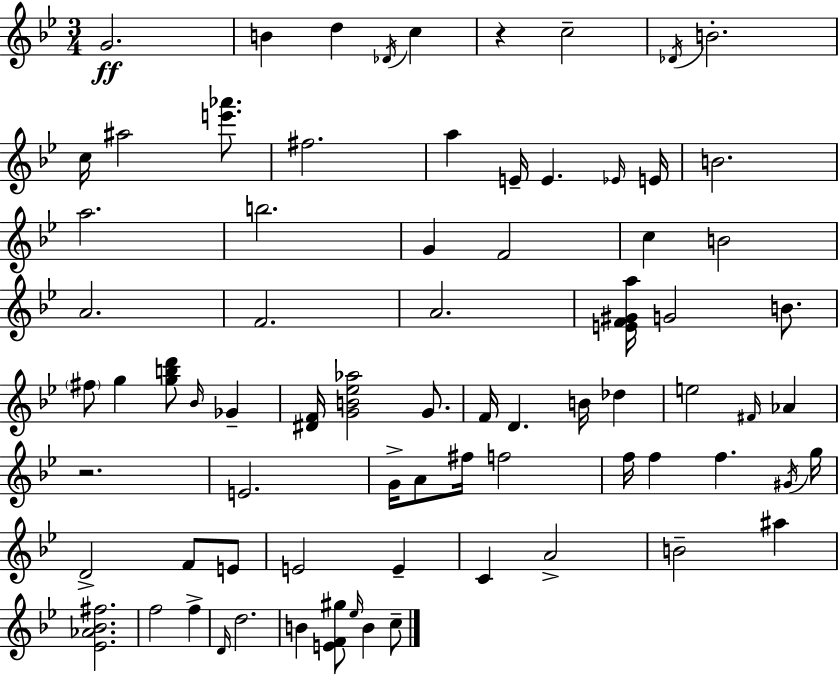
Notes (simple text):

G4/h. B4/q D5/q {Db4/s} C5/q R/q C5/h {Db4/s} B4/h. C5/s A#5/h [E6,Ab6]/e. F#5/h. A5/q E4/s E4/q. {Eb4/s} E4/s B4/h. A5/h. B5/h. G4/q F4/h C5/q B4/h A4/h. F4/h. A4/h. [E4,F4,G#4,A5]/s G4/h B4/e. F#5/e G5/q [G5,B5,D6]/e {Bb4/s} Gb4/q [D#4,F4]/s [G4,B4,Eb5,Ab5]/h G4/e. F4/s D4/q. B4/s Db5/q E5/h {F#4/s} Ab4/q R/h. E4/h. G4/s A4/e F#5/s F5/h F5/s F5/q F5/q. {G#4/s} G5/s D4/h F4/e E4/e E4/h E4/q C4/q A4/h B4/h A#5/q [Eb4,Ab4,Bb4,F#5]/h. F5/h F5/q {D4/s} D5/h. B4/q [E4,F4,G#5]/e {Eb5/s} B4/q C5/e